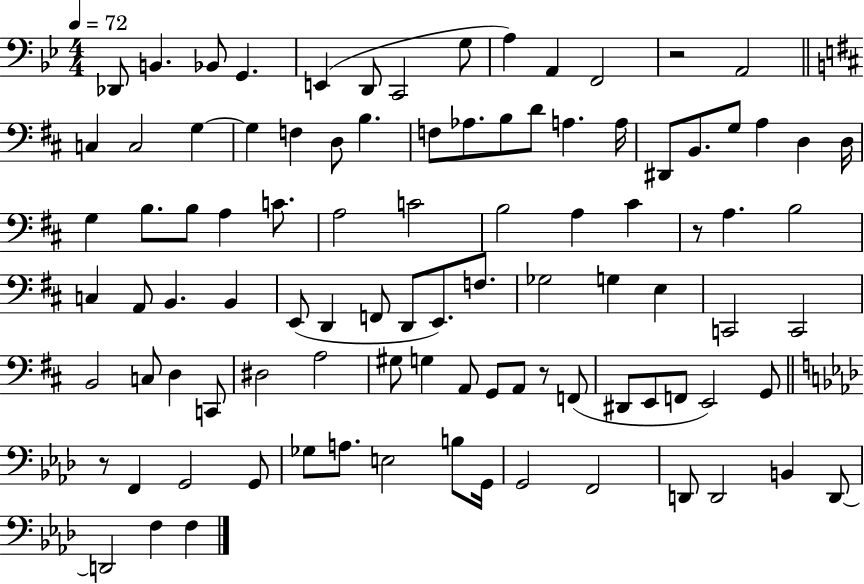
{
  \clef bass
  \numericTimeSignature
  \time 4/4
  \key bes \major
  \tempo 4 = 72
  des,8 b,4. bes,8 g,4. | e,4( d,8 c,2 g8 | a4) a,4 f,2 | r2 a,2 | \break \bar "||" \break \key b \minor c4 c2 g4~ | g4 f4 d8 b4. | f8 aes8. b8 d'8 a4. a16 | dis,8 b,8. g8 a4 d4 d16 | \break g4 b8. b8 a4 c'8. | a2 c'2 | b2 a4 cis'4 | r8 a4. b2 | \break c4 a,8 b,4. b,4 | e,8( d,4 f,8 d,8 e,8.) f8. | ges2 g4 e4 | c,2 c,2 | \break b,2 c8 d4 c,8 | dis2 a2 | gis8 g4 a,8 g,8 a,8 r8 f,8( | dis,8 e,8 f,8 e,2) g,8 | \break \bar "||" \break \key aes \major r8 f,4 g,2 g,8 | ges8 a8. e2 b8 g,16 | g,2 f,2 | d,8 d,2 b,4 d,8~ | \break d,2 f4 f4 | \bar "|."
}